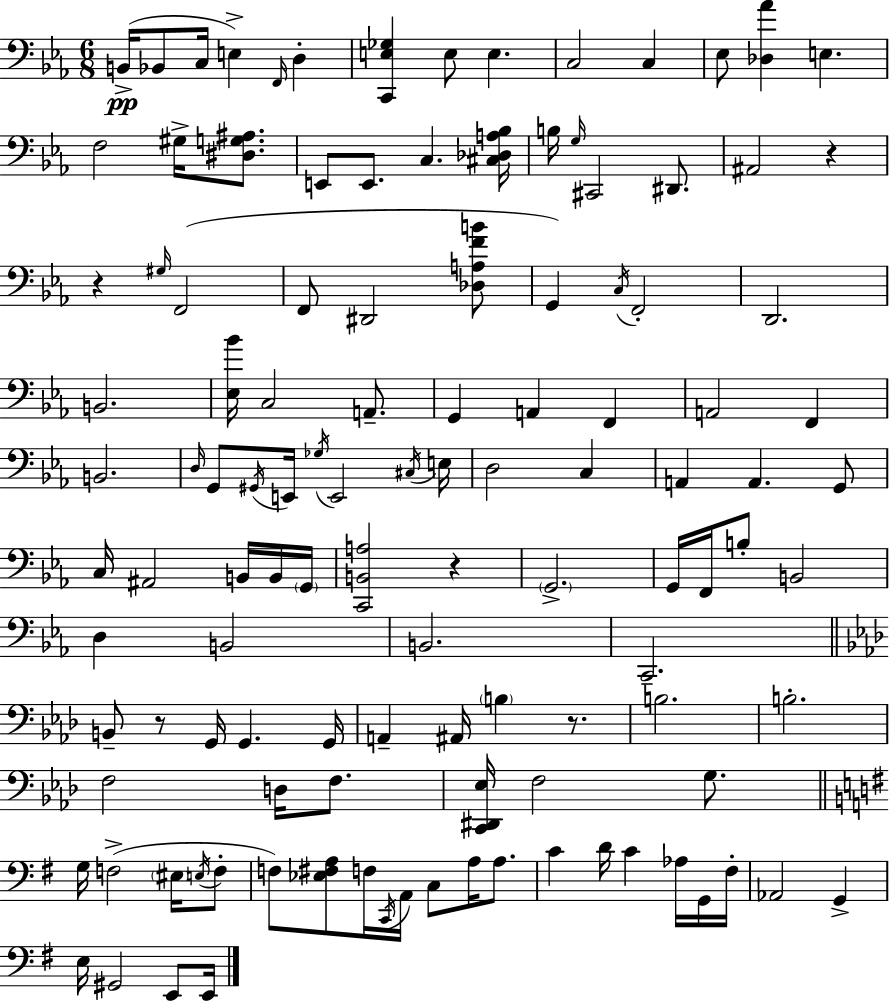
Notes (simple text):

B2/s Bb2/e C3/s E3/q {F2/s} D3/q [C2,E3,Gb3]/q E3/e E3/q. C3/h C3/q Eb3/e [Db3,Ab4]/q E3/q. F3/h G#3/s [D#3,G3,A#3]/e. E2/e E2/e. C3/q. [C#3,Db3,A3,Bb3]/s B3/s {G3/s} C#2/h D#2/e. A#2/h R/q R/q {G#3/s} F2/h F2/e D#2/h [Db3,A3,F4,B4]/e G2/q {C3/s} F2/h D2/h. B2/h. [Eb3,Bb4]/s C3/h A2/e. G2/q A2/q F2/q A2/h F2/q B2/h. {D3/s} G2/e {G#2/s} E2/s {Gb3/s} E2/h {C#3/s} E3/s D3/h C3/q A2/q A2/q. G2/e C3/s A#2/h B2/s B2/s G2/s [C2,B2,A3]/h R/q G2/h. G2/s F2/s B3/e B2/h D3/q B2/h B2/h. C2/h. B2/e R/e G2/s G2/q. G2/s A2/q A#2/s B3/q R/e. B3/h. B3/h. F3/h D3/s F3/e. [C2,D#2,Eb3]/s F3/h G3/e. G3/s F3/h E#3/s {E3/s} F3/e F3/e [Eb3,F#3,A3]/e F3/s {C2/s} A2/s C3/e A3/s A3/e. C4/q D4/s C4/q Ab3/s G2/s F#3/s Ab2/h G2/q E3/s G#2/h E2/e E2/s